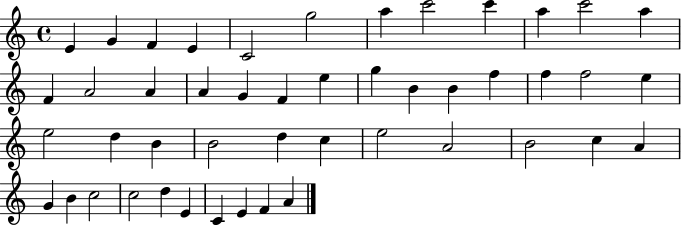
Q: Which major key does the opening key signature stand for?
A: C major